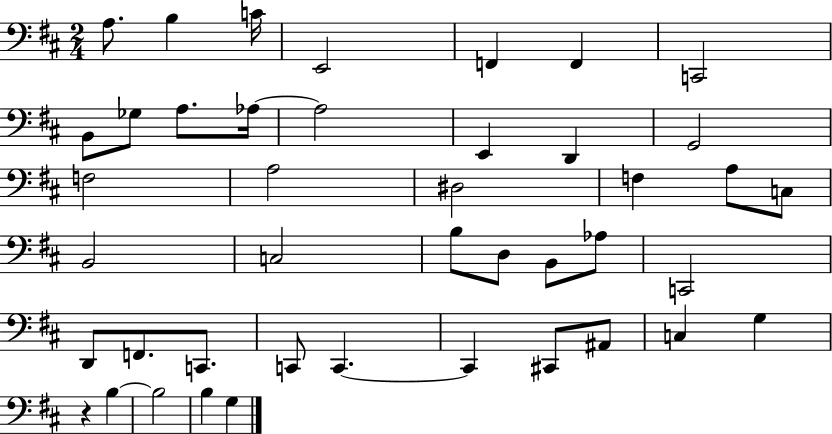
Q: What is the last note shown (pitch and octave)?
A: G3